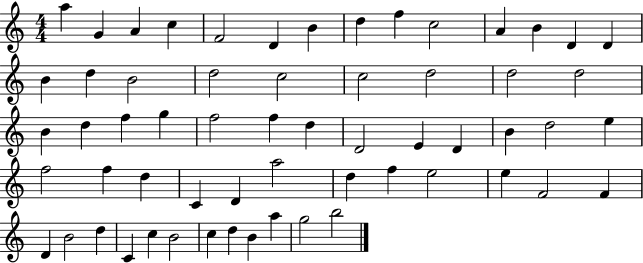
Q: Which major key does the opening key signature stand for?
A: C major